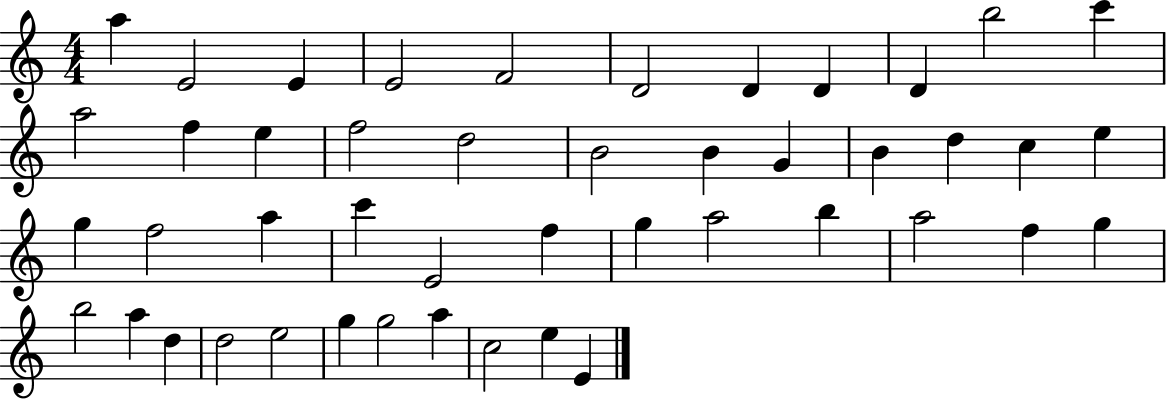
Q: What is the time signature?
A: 4/4